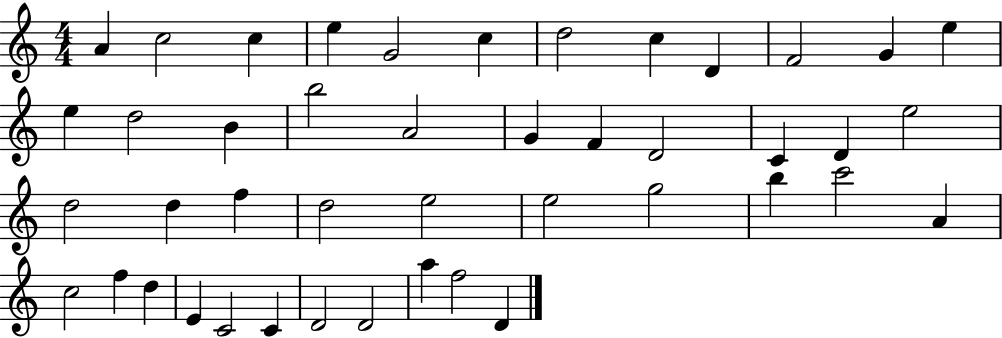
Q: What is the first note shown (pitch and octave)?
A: A4